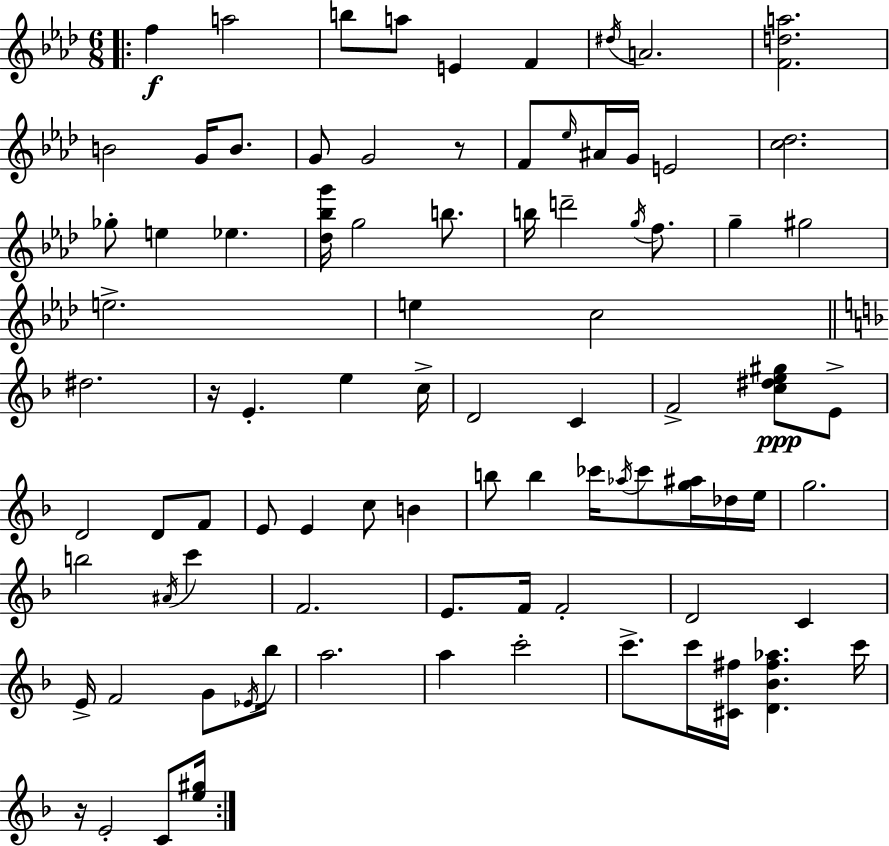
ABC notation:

X:1
T:
M:6/8
L:1/8
K:Ab
|: !f!f2 =a4 | =b =a =E2 F2 | {/^d/2} =A6 | [F=d=a]6 |
=B4 G/2 =B3/2 | G G4 z | F {e/2} ^A/2 G/2 =E4 | [cd]6 |
._g =e2 _e3 | [dbg']/2 g4 =b3/2 | =b/2 !tenuto!=d'4 {/g/2} f3/2 | !tenuto!g2 ^g4 |
!accent!=e6 | =e2 c4 ||
K:F
^d6 | z/2 .E3 e2 !accent!c/2 | D4 C2 | !accent!F4 !ppp![c^de^g] !accent!E |
D4 D F | E E2 c =B2 | =b =b2 _c'/2 {/_a/2} _c' [g^a]/2 _d/2 e/2 | g6 |
=b4 {/^A/2} c'2 | F6 | E3/2 F/2 .F4 | D4 C2 |
!accent!E/2 F4 G {/_E/2} b/2 | a6 | a2 .c'4 | !accent!c'3/2 c'/2 [^C^f]/2 [DB^f_a]3 =c'/2 |
z/2 .E4 C [e^g]/2 :|